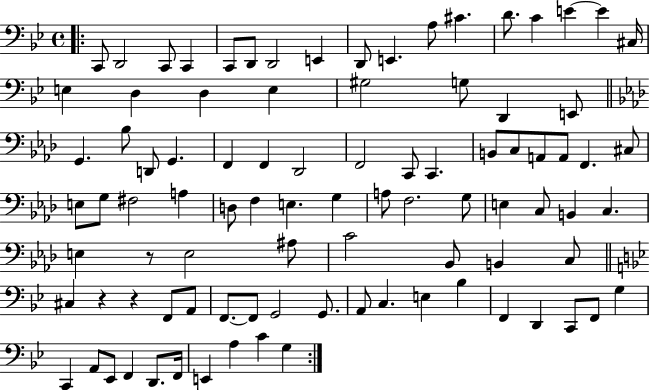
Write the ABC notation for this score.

X:1
T:
M:C
L:1/8
K:Bb clef=bass
|: C,, D,,4 C,, C,,2 | C,, D,, D,,4 =E,,2 | D,, =E,,3 A, ^C3 | D3/2 C2 =E2- =E2 ^C,/2 |
=E,2 D,2 D,2 =E,2 | ^G,4 =G, D,,2 =E,, ||
K:Ab clef=bass
G,,3 B, =D,, G,,3 | F,,2 F,,2 D,,4 | F,,4 C,, C,,3 | =B,, C, =A,, =A,, F,,3 ^C, |
=E, G, ^F,4 =A,2 | =D, F,2 =E,3 G,2 | =A, F,6 G, | =E,2 C, =B,,2 C,3 |
=E,2 z =E,4 ^A, | C4 B,, =B,,2 C, ||
K:Bb clef=bass
^C,2 z2 z2 F,, A,, | F,,3/2- F,, G,,4 G,,3/2 | A,, C,3 =E,2 B,2 | F,,2 D,,2 C,, F,, G,2 |
C,,2 A,, E,, F,,2 D,,3/2 F,,/2 | =E,,2 A,2 C2 G,2 :|